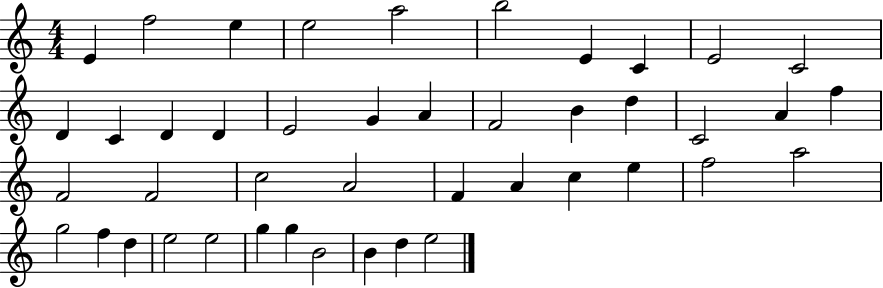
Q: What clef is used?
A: treble